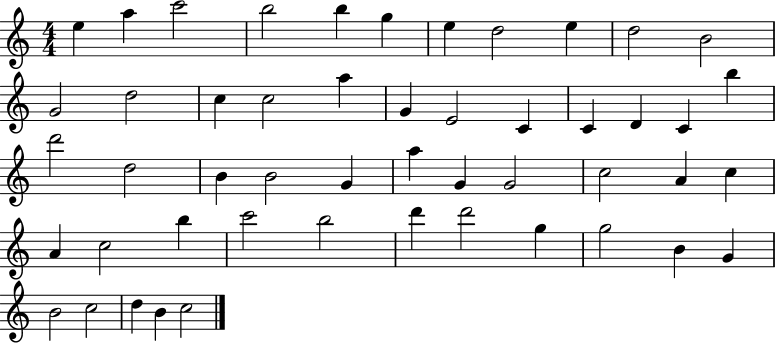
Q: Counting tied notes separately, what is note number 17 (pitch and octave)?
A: G4